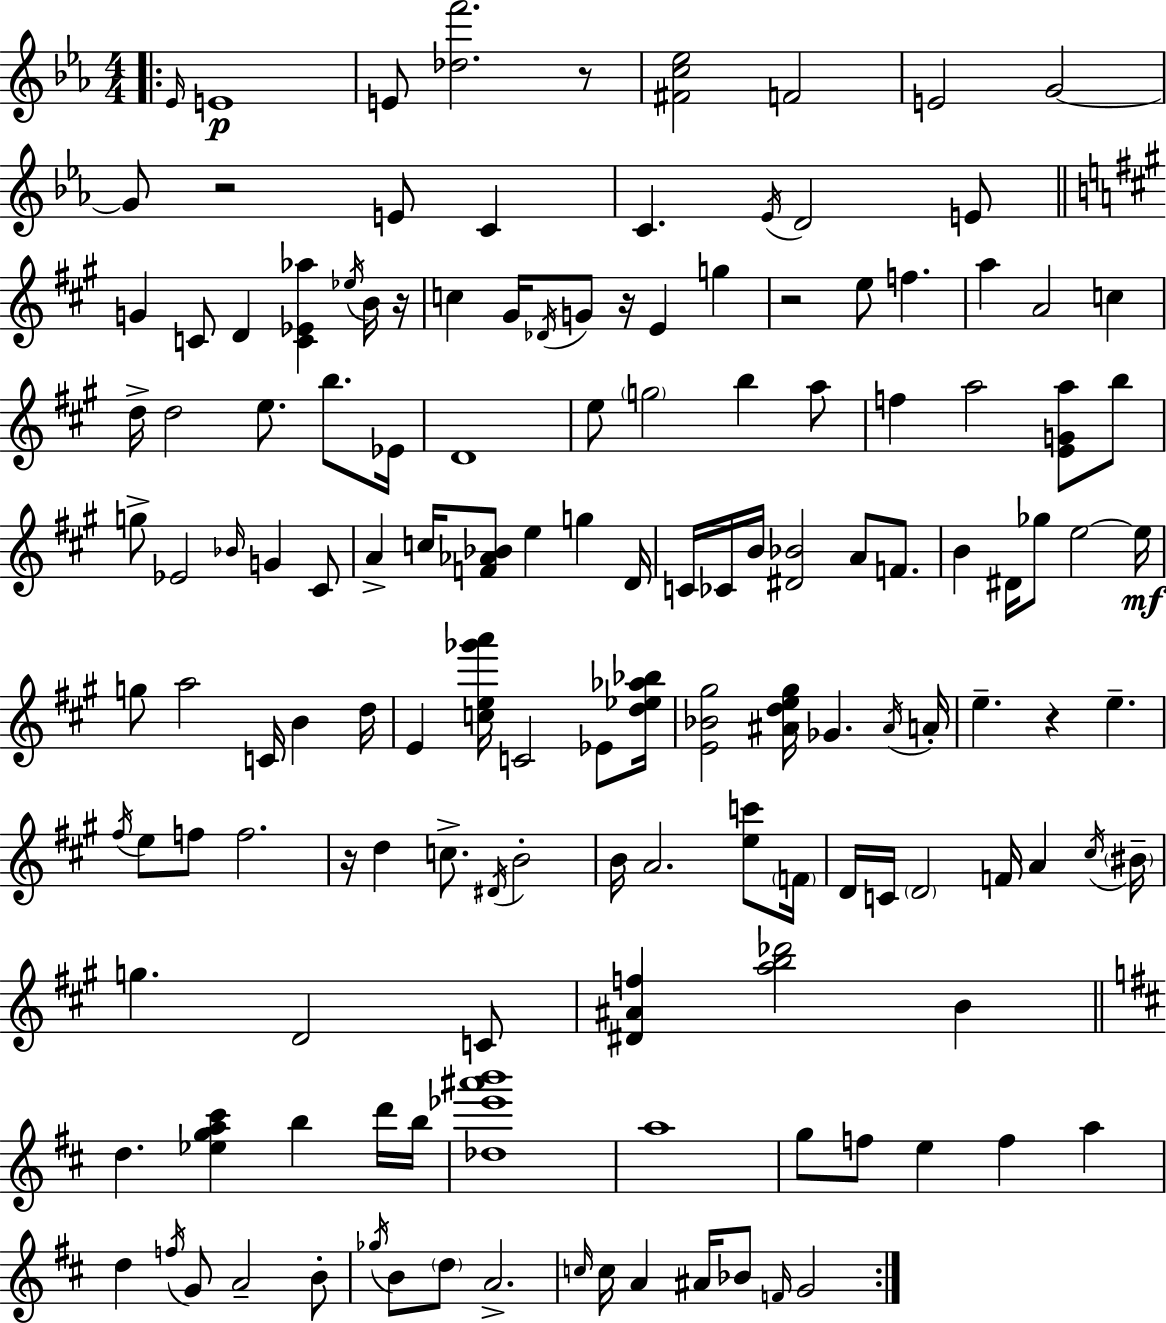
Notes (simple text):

{Eb4/s} E4/w E4/e [Db5,F6]/h. R/e [F#4,C5,Eb5]/h F4/h E4/h G4/h G4/e R/h E4/e C4/q C4/q. {Eb4/s} D4/h E4/e G4/q C4/e D4/q [C4,Eb4,Ab5]/q {Eb5/s} B4/s R/s C5/q G#4/s {Db4/s} G4/e R/s E4/q G5/q R/h E5/e F5/q. A5/q A4/h C5/q D5/s D5/h E5/e. B5/e. Eb4/s D4/w E5/e G5/h B5/q A5/e F5/q A5/h [E4,G4,A5]/e B5/e G5/e Eb4/h {Bb4/s} G4/q C#4/e A4/q C5/s [F4,Ab4,Bb4]/e E5/q G5/q D4/s C4/s Cb4/s B4/s [D#4,Bb4]/h A4/e F4/e. B4/q D#4/s Gb5/e E5/h E5/s G5/e A5/h C4/s B4/q D5/s E4/q [C5,E5,Gb6,A6]/s C4/h Eb4/e [D5,Eb5,Ab5,Bb5]/s [E4,Bb4,G#5]/h [A#4,D5,E5,G#5]/s Gb4/q. {A#4/s} A4/s E5/q. R/q E5/q. {F#5/s} E5/e F5/e F5/h. R/s D5/q C5/e. {D#4/s} B4/h B4/s A4/h. [E5,C6]/e F4/s D4/s C4/s D4/h F4/s A4/q {C#5/s} B#4/s G5/q. D4/h C4/e [D#4,A#4,F5]/q [A5,B5,Db6]/h B4/q D5/q. [Eb5,G5,A5,C#6]/q B5/q D6/s B5/s [Db5,Eb6,A#6,B6]/w A5/w G5/e F5/e E5/q F5/q A5/q D5/q {F5/s} G4/e A4/h B4/e {Gb5/s} B4/e D5/e A4/h. {C5/s} C5/s A4/q A#4/s Bb4/e {F4/s} G4/h